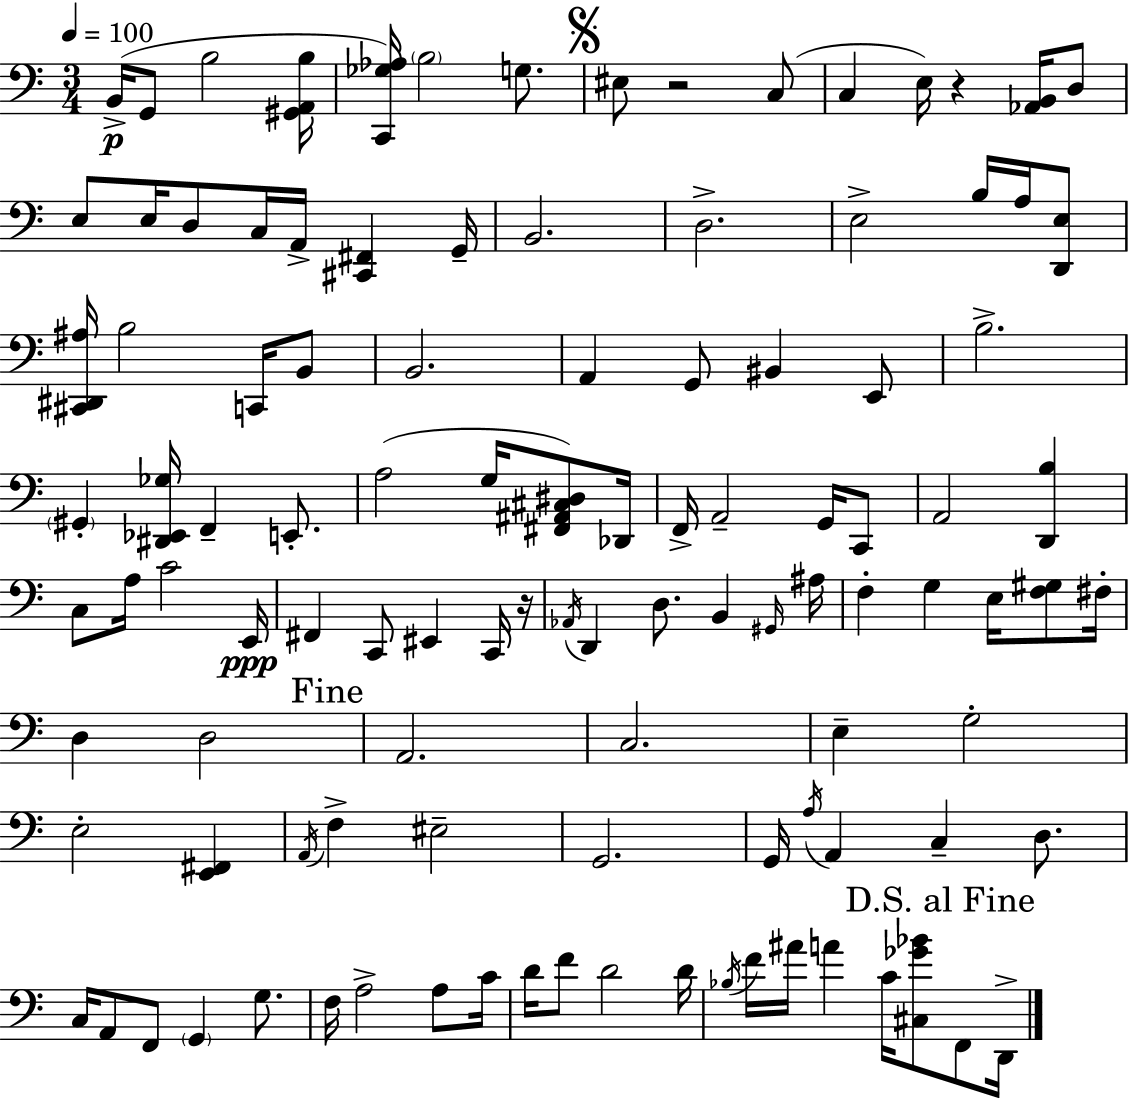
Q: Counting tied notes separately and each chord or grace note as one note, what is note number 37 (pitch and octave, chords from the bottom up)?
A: G#2